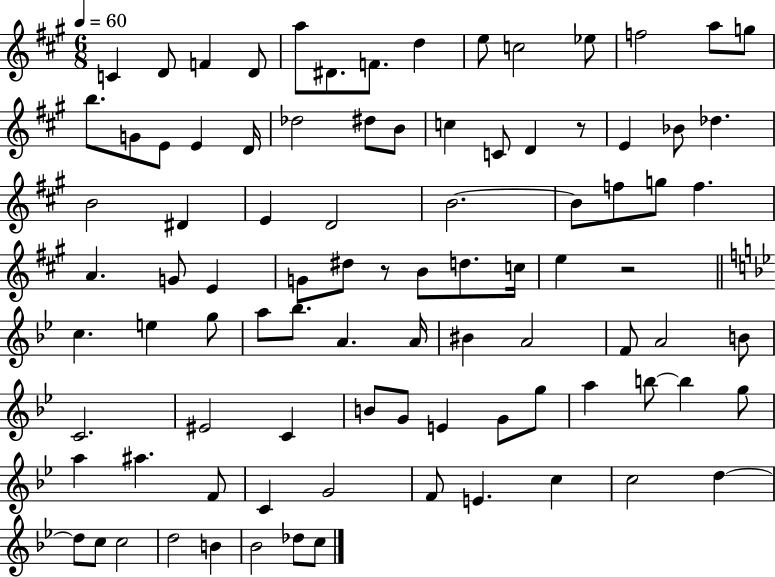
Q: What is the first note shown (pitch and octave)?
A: C4